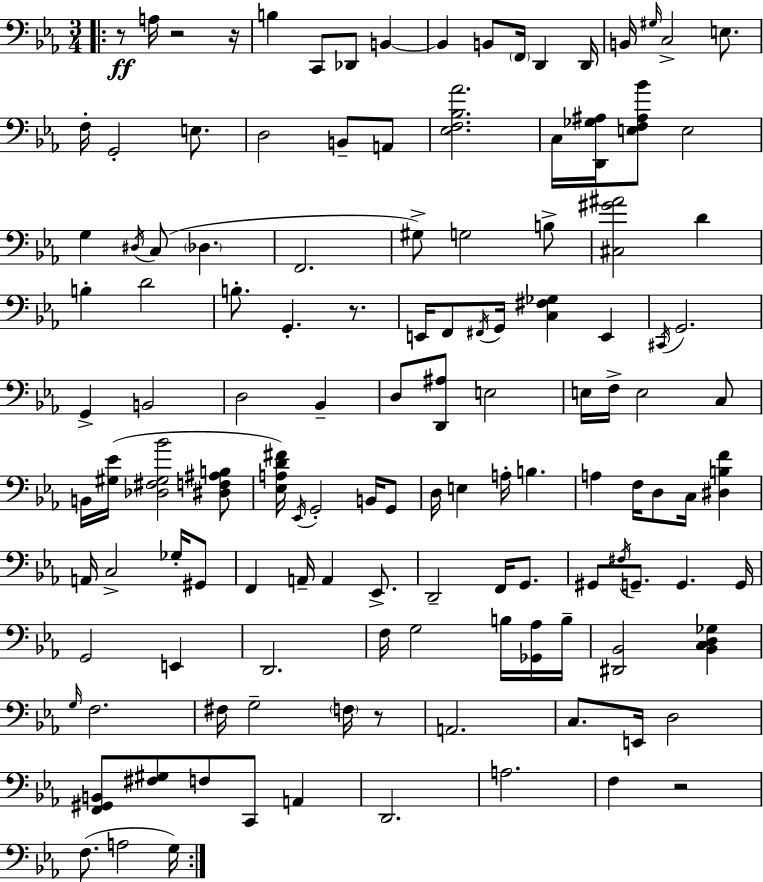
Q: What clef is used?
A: bass